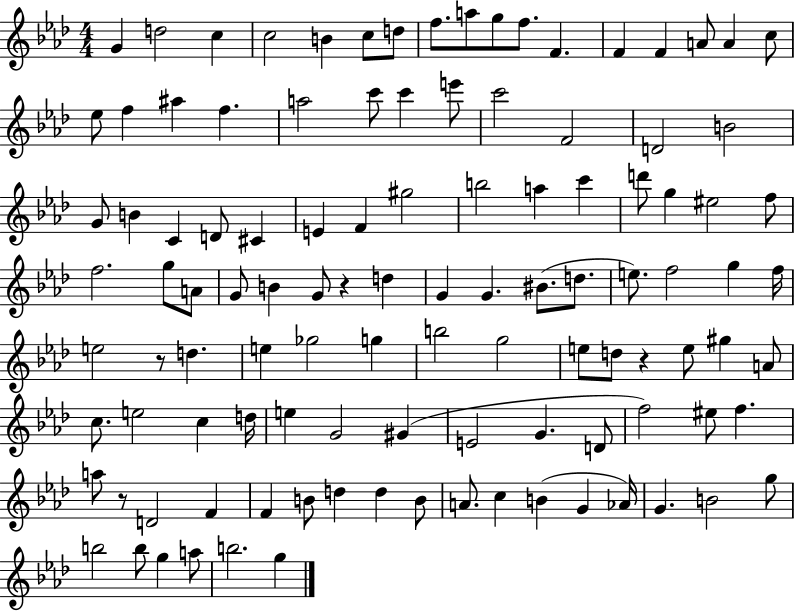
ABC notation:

X:1
T:
M:4/4
L:1/8
K:Ab
G2 =d4 c2 | c4 =B2 c =d | f3/2 =a g f3/2 F3 | F2 F2 =A =A2 c |
e f2 ^a2 f3 | =a4 c' c'2 =e' | c'4 F4 | =D4 =B4 |
G =B2 C2 =D ^C2 | =E2 F2 ^g4 | =b4 =a2 c'2 | =d' g2 ^e4 f |
f6 g =A | G =B2 G z2 =d2 | G2 G3 (^B3/2 =d3/2 | =e3/2) f4 g2 f/2 |
=e4 z =d3 | =e2 _g4 =g2 | =b4 g4 | =e =d z2 =e ^g2 =A |
c3/2 =e4 c2 =d/2 | =e2 G4 (^G2 | =E4 G3 =D | f4) ^e f3 |
=a z =D4 F2 | F2 =B =d2 =d2 =B | =A3/2 c2 (=B2 G2 _A/2) | G3 =B4 g |
=b4 =b g2 =a | =b6 g2 |]